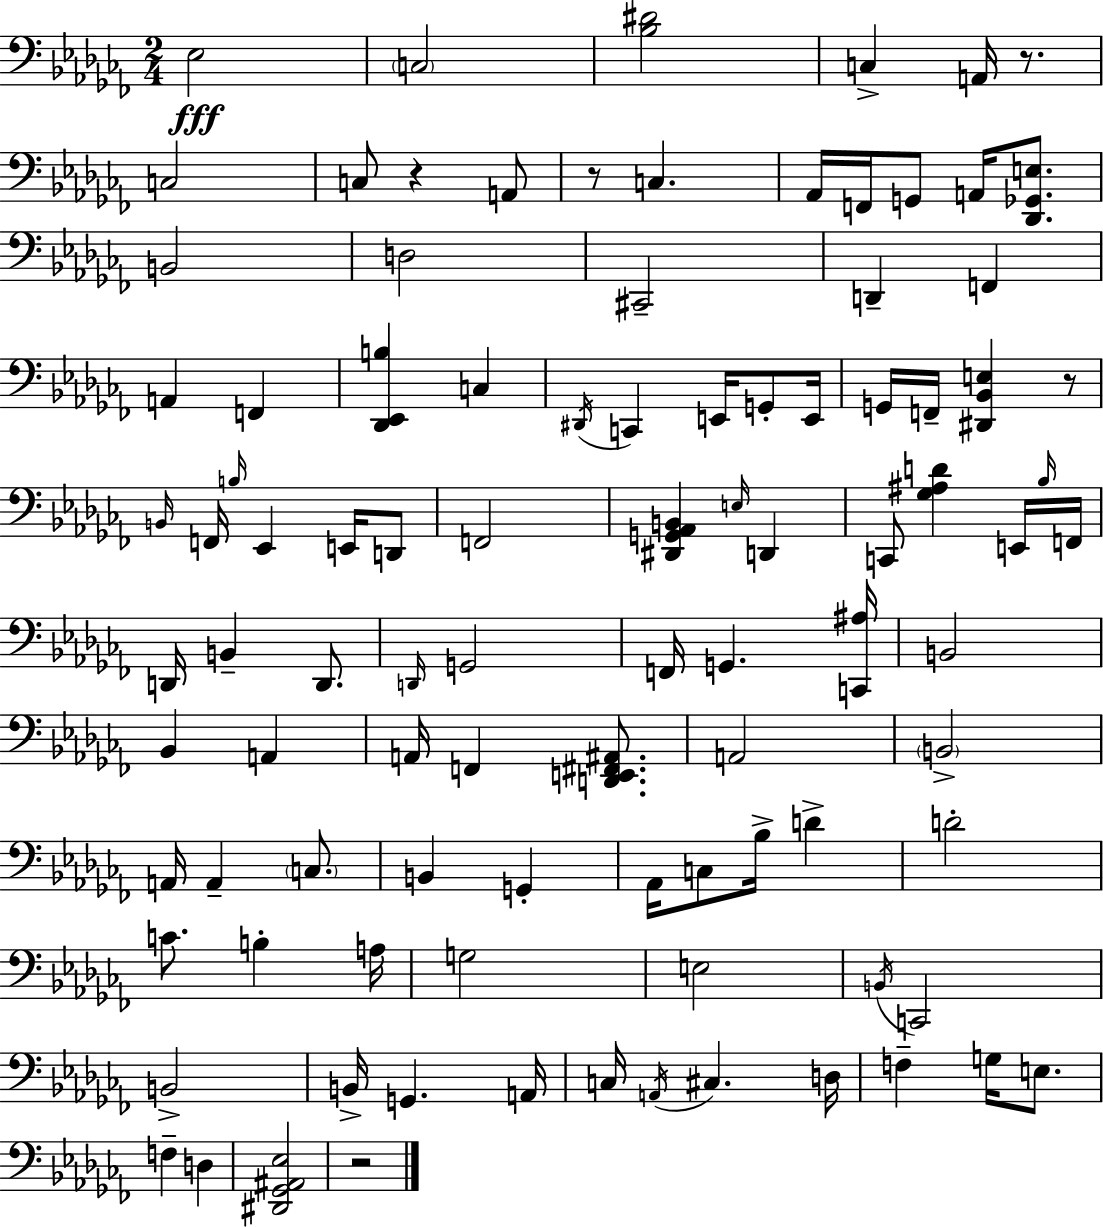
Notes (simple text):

Eb3/h C3/h [Bb3,D#4]/h C3/q A2/s R/e. C3/h C3/e R/q A2/e R/e C3/q. Ab2/s F2/s G2/e A2/s [Db2,Gb2,E3]/e. B2/h D3/h C#2/h D2/q F2/q A2/q F2/q [Db2,Eb2,B3]/q C3/q {D#2/s} C2/q E2/s G2/e E2/s G2/s F2/s [D#2,Bb2,E3]/q R/e {B2/s} F2/s {B3/s} Eb2/q E2/s D2/e F2/h [D#2,G2,Ab2,B2]/q {E3/s} D2/q C2/e [Gb3,A#3,D4]/q E2/s {Bb3/s} F2/s D2/s B2/q D2/e. {D2/s} G2/h F2/s G2/q. [C2,A#3]/s B2/h Bb2/q A2/q A2/s F2/q [D2,E2,F#2,A#2]/e. A2/h B2/h A2/s A2/q C3/e. B2/q G2/q Ab2/s C3/e Bb3/s D4/q D4/h C4/e. B3/q A3/s G3/h E3/h {B2/s} C2/h B2/h B2/s G2/q. A2/s C3/s {A2/s} C#3/q. D3/s F3/q G3/s E3/e. F3/q D3/q [D#2,Gb2,A#2,Eb3]/h R/h